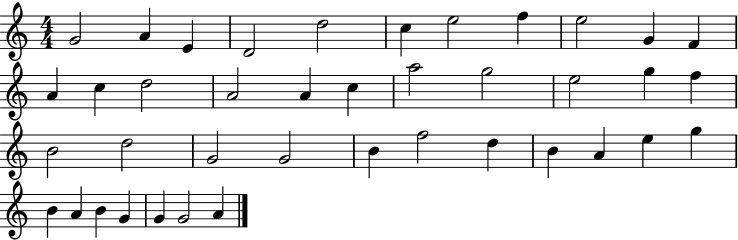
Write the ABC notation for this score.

X:1
T:
M:4/4
L:1/8
K:C
G4 A2 E2 | D4 d4 | c2 e4 f2 | e4 G2 F2 |
A2 c2 d4 | A4 A2 c2 | a4 g4 | e4 g2 f2 |
B4 d4 | G4 G4 | B2 f4 d2 | B2 A2 e2 g2 |
B2 A2 B2 G2 | G2 G4 A2 |]